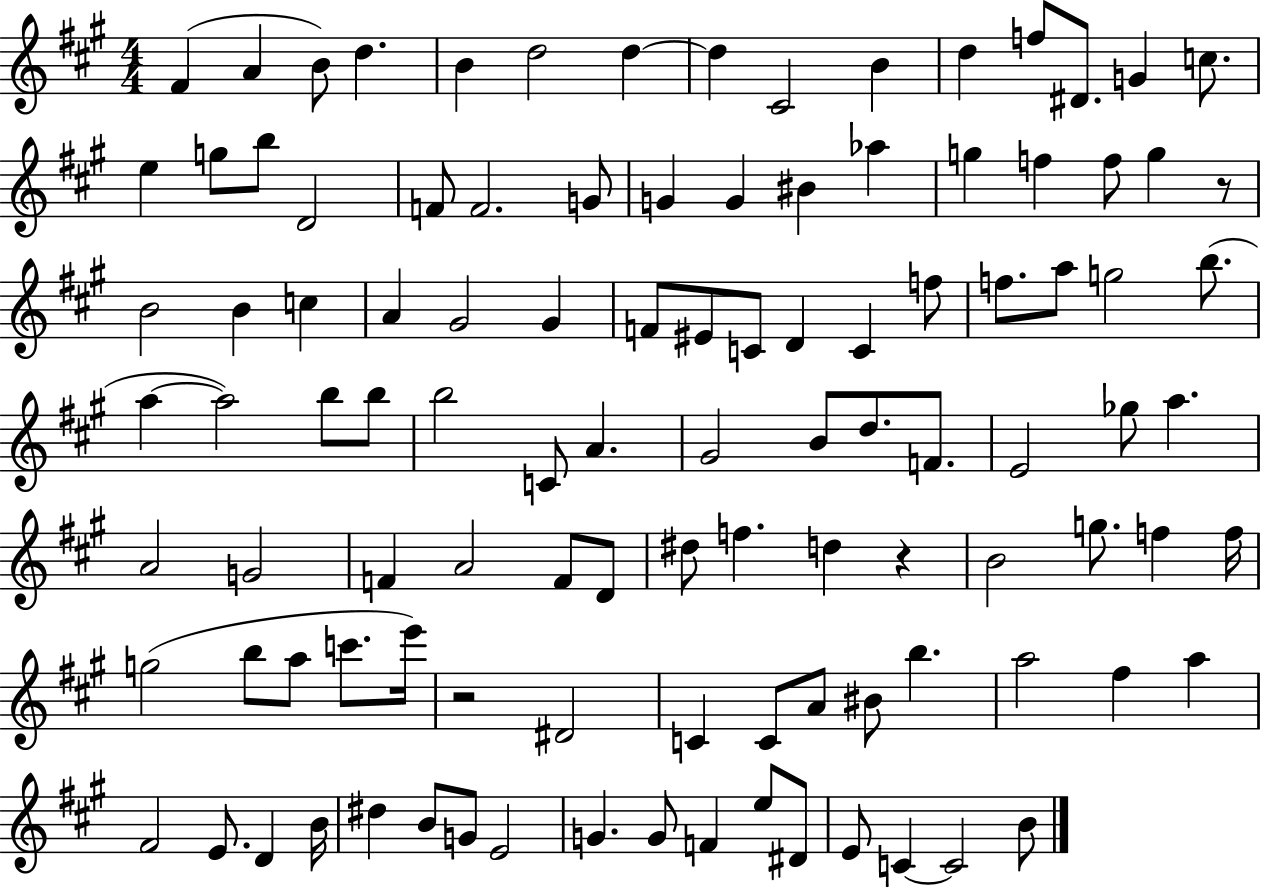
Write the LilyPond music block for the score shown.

{
  \clef treble
  \numericTimeSignature
  \time 4/4
  \key a \major
  fis'4( a'4 b'8) d''4. | b'4 d''2 d''4~ | d''4 cis'2 b'4 | d''4 f''8 dis'8. g'4 c''8. | \break e''4 g''8 b''8 d'2 | f'8 f'2. g'8 | g'4 g'4 bis'4 aes''4 | g''4 f''4 f''8 g''4 r8 | \break b'2 b'4 c''4 | a'4 gis'2 gis'4 | f'8 eis'8 c'8 d'4 c'4 f''8 | f''8. a''8 g''2 b''8.( | \break a''4~ a''2) b''8 b''8 | b''2 c'8 a'4. | gis'2 b'8 d''8. f'8. | e'2 ges''8 a''4. | \break a'2 g'2 | f'4 a'2 f'8 d'8 | dis''8 f''4. d''4 r4 | b'2 g''8. f''4 f''16 | \break g''2( b''8 a''8 c'''8. e'''16) | r2 dis'2 | c'4 c'8 a'8 bis'8 b''4. | a''2 fis''4 a''4 | \break fis'2 e'8. d'4 b'16 | dis''4 b'8 g'8 e'2 | g'4. g'8 f'4 e''8 dis'8 | e'8 c'4~ c'2 b'8 | \break \bar "|."
}